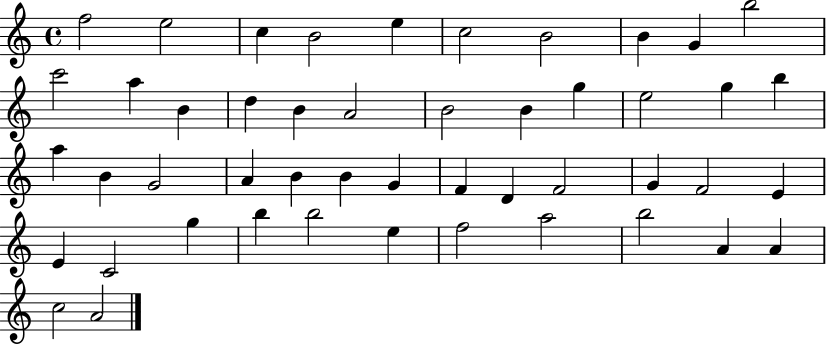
{
  \clef treble
  \time 4/4
  \defaultTimeSignature
  \key c \major
  f''2 e''2 | c''4 b'2 e''4 | c''2 b'2 | b'4 g'4 b''2 | \break c'''2 a''4 b'4 | d''4 b'4 a'2 | b'2 b'4 g''4 | e''2 g''4 b''4 | \break a''4 b'4 g'2 | a'4 b'4 b'4 g'4 | f'4 d'4 f'2 | g'4 f'2 e'4 | \break e'4 c'2 g''4 | b''4 b''2 e''4 | f''2 a''2 | b''2 a'4 a'4 | \break c''2 a'2 | \bar "|."
}